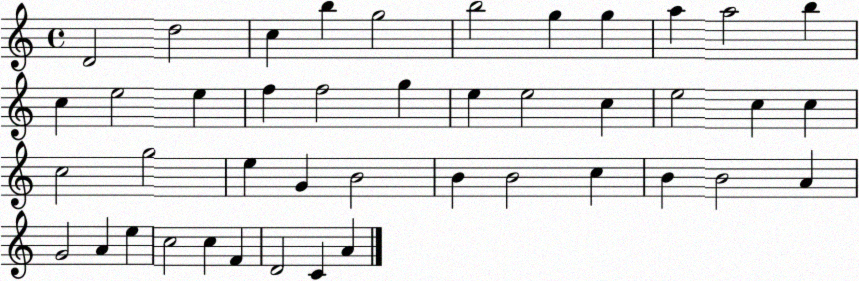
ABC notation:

X:1
T:
M:C
L:1/8
K:C
D4 d4 | c2 b2 g4 | b4 g2 g2 | a2 a4 b2 |
c2 e4 e2 | f2 f4 g2 | e2 e4 c2 | e4 c2 c2 |
c4 g4 | e2 G2 B4 | B2 B4 c2 | B2 B4 A2 |
G4 A2 e2 | c4 c2 F2 | D4 C2 A2 |]